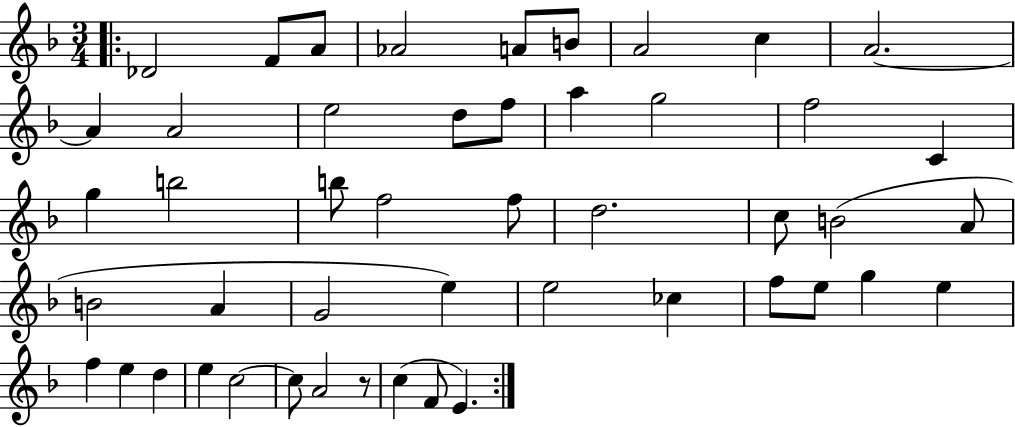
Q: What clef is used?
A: treble